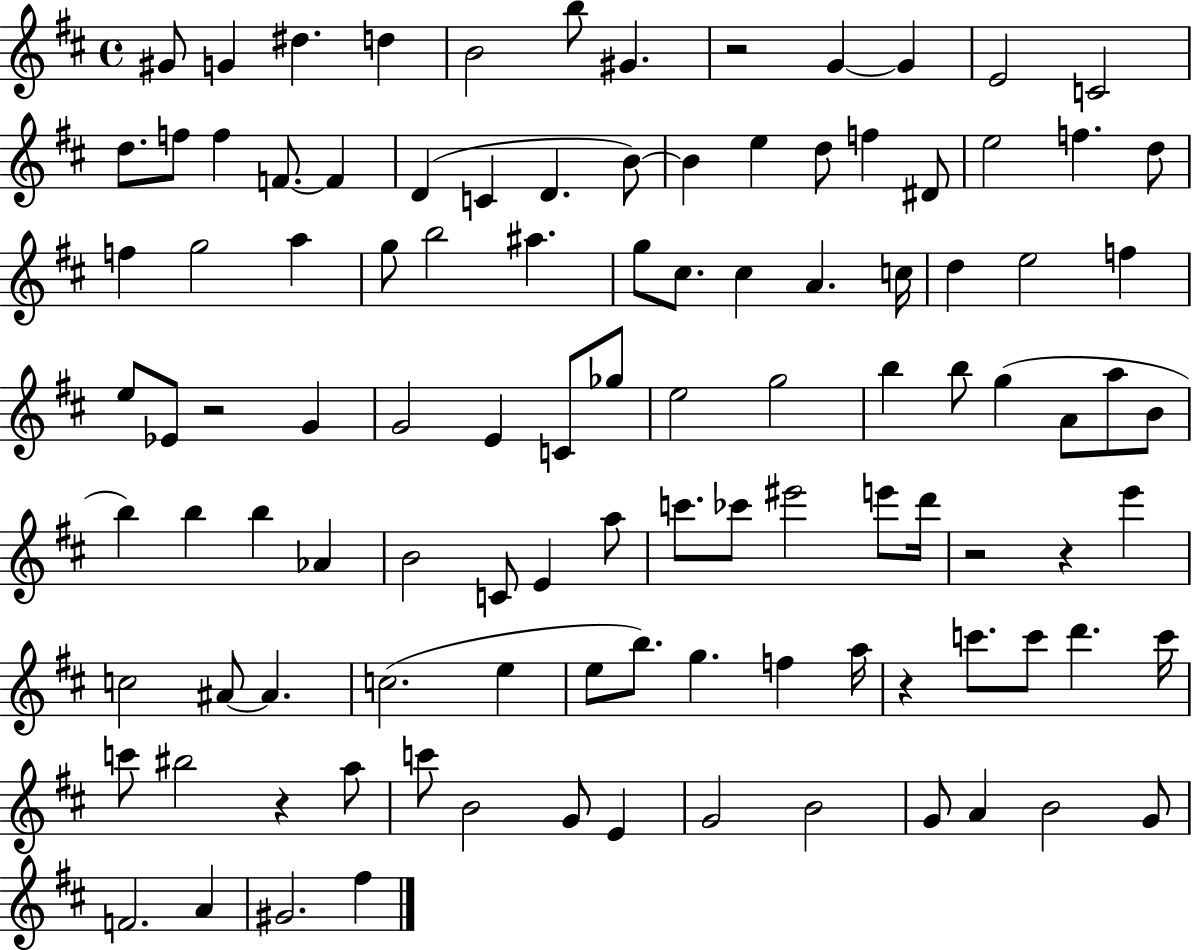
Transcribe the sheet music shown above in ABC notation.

X:1
T:
M:C
L:1/8
K:D
^G =G2 ^d3 =d2 | B4 b ^G3 | z4 G2- G2 | E4 =C4 |
d3/2 =f =f2 =F3/2- =F2 | (D2 =C2 D3 B-) | B2 e2 d =f2 ^D | e4 =f3 d |
=f2 g4 a2 | g b4 ^a3 | g c3/2 c2 A3 =c/2 | d2 e4 =f2 |
e _E z4 G2 | G4 E2 =C _g | e4 g4 | b2 b (g2 A a B |
b2) b2 b2 _A2 | B4 =C E2 a | =c'3/2 _c' ^e'4 =e' d'/2 | z4 z2 e'2 |
=c4 ^A- ^A3 | (=c6 e2 | e b3/2) g3 =f2 a/2 | z2 =c'3/2 =c' d'3 =c'/2 |
=c' ^b4 z2 a | =c' B4 G E2 | G4 B4 | G A2 B4 G |
=F6 A2 | ^G6 f2 |]